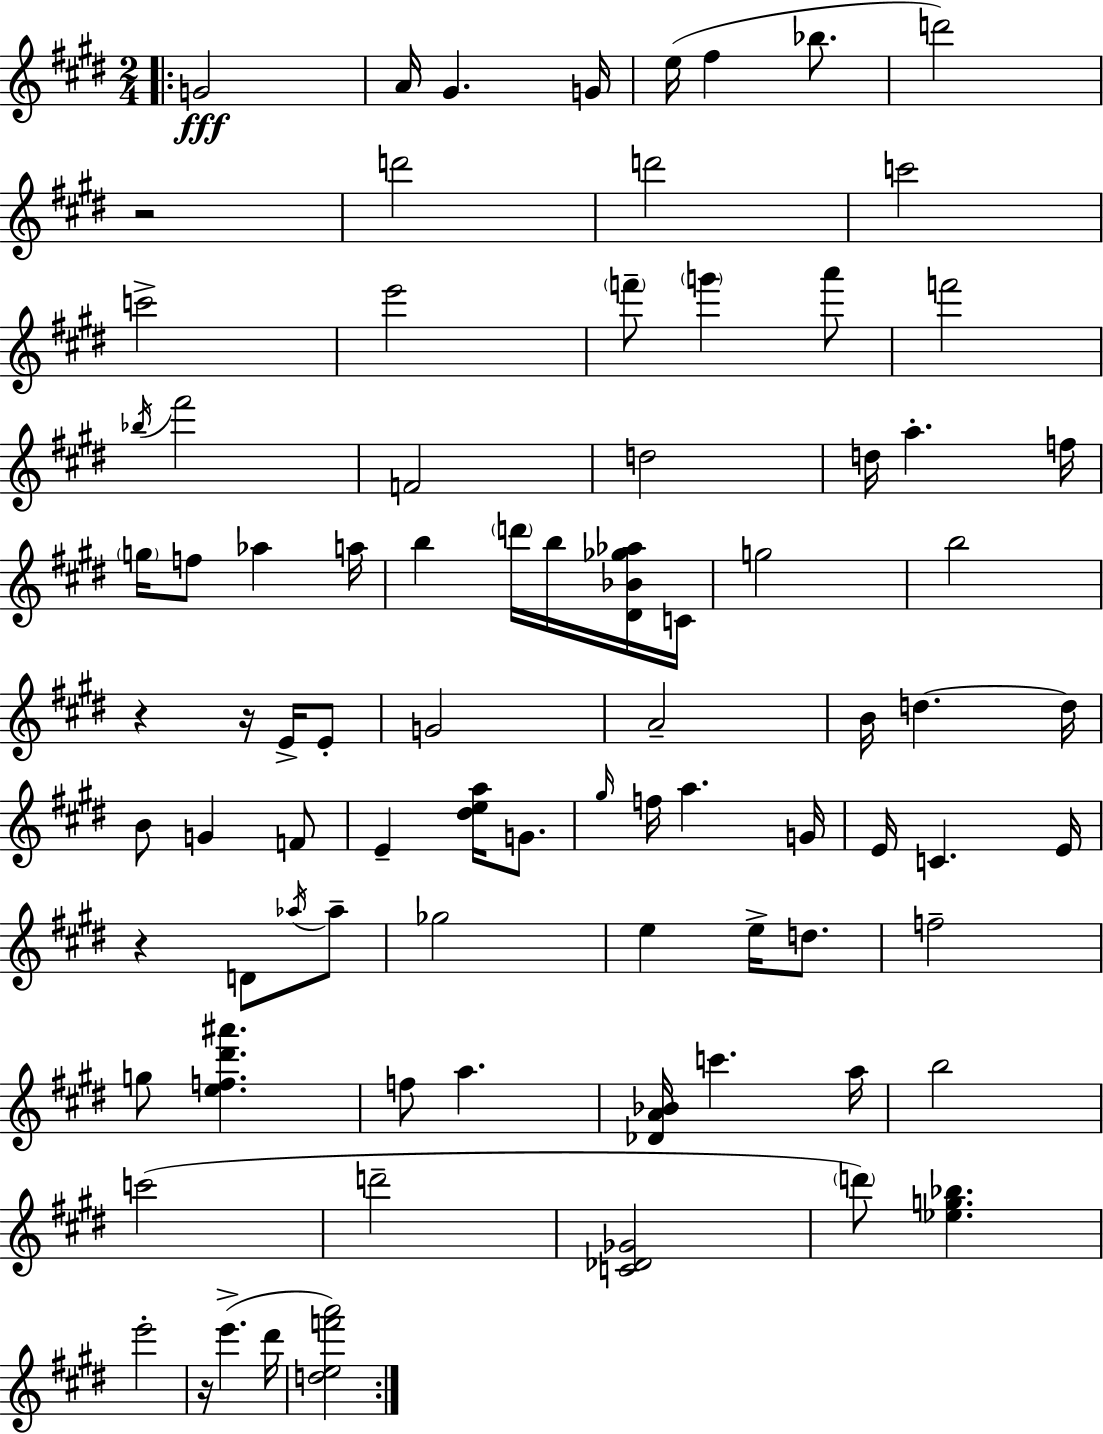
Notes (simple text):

G4/h A4/s G#4/q. G4/s E5/s F#5/q Bb5/e. D6/h R/h D6/h D6/h C6/h C6/h E6/h F6/e G6/q A6/e F6/h {Bb5/s} F#6/h F4/h D5/h D5/s A5/q. F5/s G5/s F5/e Ab5/q A5/s B5/q D6/s B5/s [D#4,Bb4,Gb5,Ab5]/s C4/s G5/h B5/h R/q R/s E4/s E4/e G4/h A4/h B4/s D5/q. D5/s B4/e G4/q F4/e E4/q [D#5,E5,A5]/s G4/e. {G#5/s} F5/s A5/q. G4/s E4/s C4/q. E4/s R/q D4/e {Ab5/s} Ab5/e Gb5/h E5/q E5/s D5/e. F5/h G5/e [E5,F5,D#6,A#6]/q. F5/e A5/q. [Db4,A4,Bb4]/s C6/q. A5/s B5/h C6/h D6/h [C4,Db4,Gb4]/h D6/e [Eb5,G5,Bb5]/q. E6/h R/s E6/q. D#6/s [D5,E5,F6,A6]/h